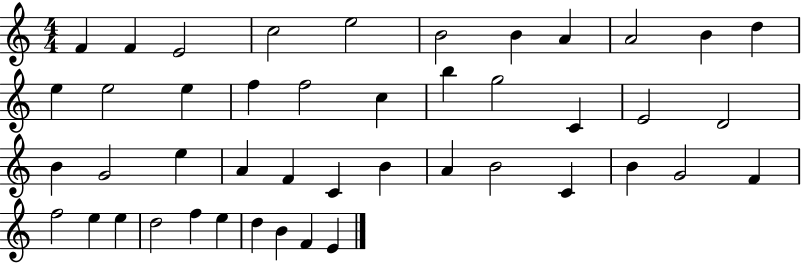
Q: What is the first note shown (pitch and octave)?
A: F4